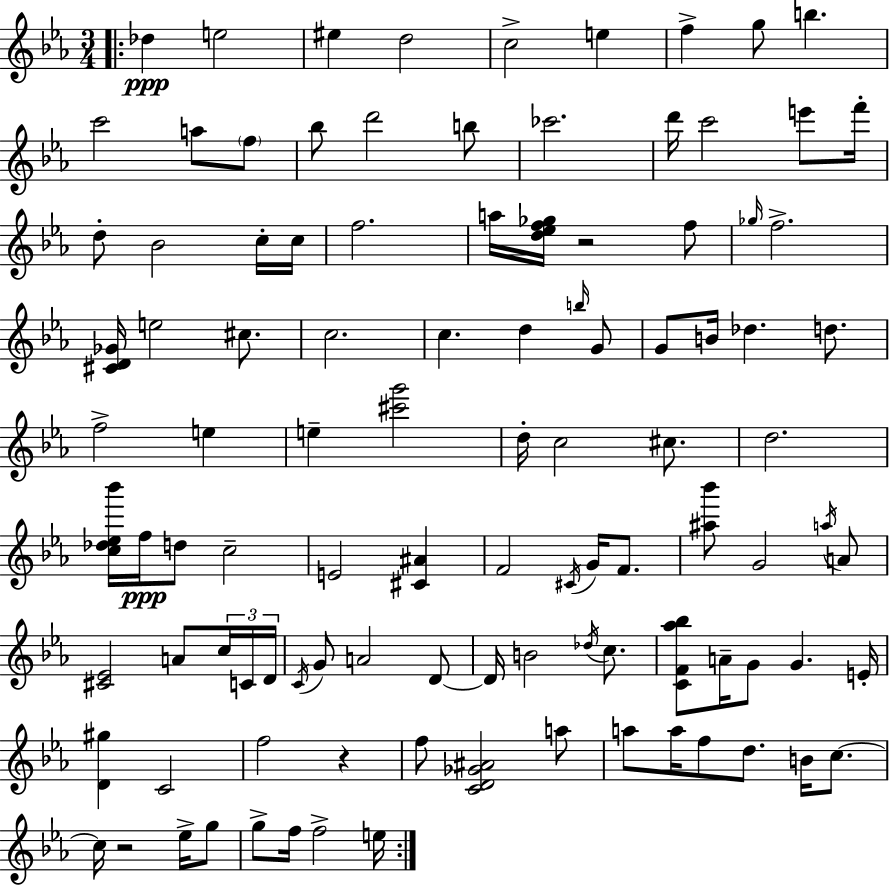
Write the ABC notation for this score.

X:1
T:
M:3/4
L:1/8
K:Eb
|: !ppp!_d2 =e4 | ^e2 d4 | !accent!c4 =e2 | !accent!f2 g =b3 |
c'4 =a f | b d'4 =b | _c'6 | d'/2 c'4 =e' .f'/2 |
.d B4 .c/2 c/2 | f6 | =a/2 [def_g]/2 z4 f | {_g/2} !accent!f6 |
[^CD_G]/2 =e4 ^c3/2 | c6 | c3 d2 {=b/2} G | G =B/2 _d3 =d3/2 |
!accent!f4 =e2 | !tenuto!=e2 [^c'g']4 | .d/2 c4 ^c3/2 | d6 |
[c_deb']/2 !ppp!f/2 =d !tenuto!c4 | =E4 [^C^A]2 | F4 {/^C/2} G/2 F3/2 | [^ab'] G4 {/=a/2} =A |
[^CE]4 =A (3=c/2 =C/2 D/2 | {/C/2} G =A4 D- | D/2 =B4 {/_d/2} c3/2 | [CFab] !tenuto!=A/2 G G3 .=E/2 |
[D^g]2 C4 | f4 z2 | f [CD_G^A]4 =a | =a =a/2 f d3/2 =B/2 c3/2- |
c/2 z4 !accent!e/2 g | !accent!g f/2 !accent!f4 =e/2 :|